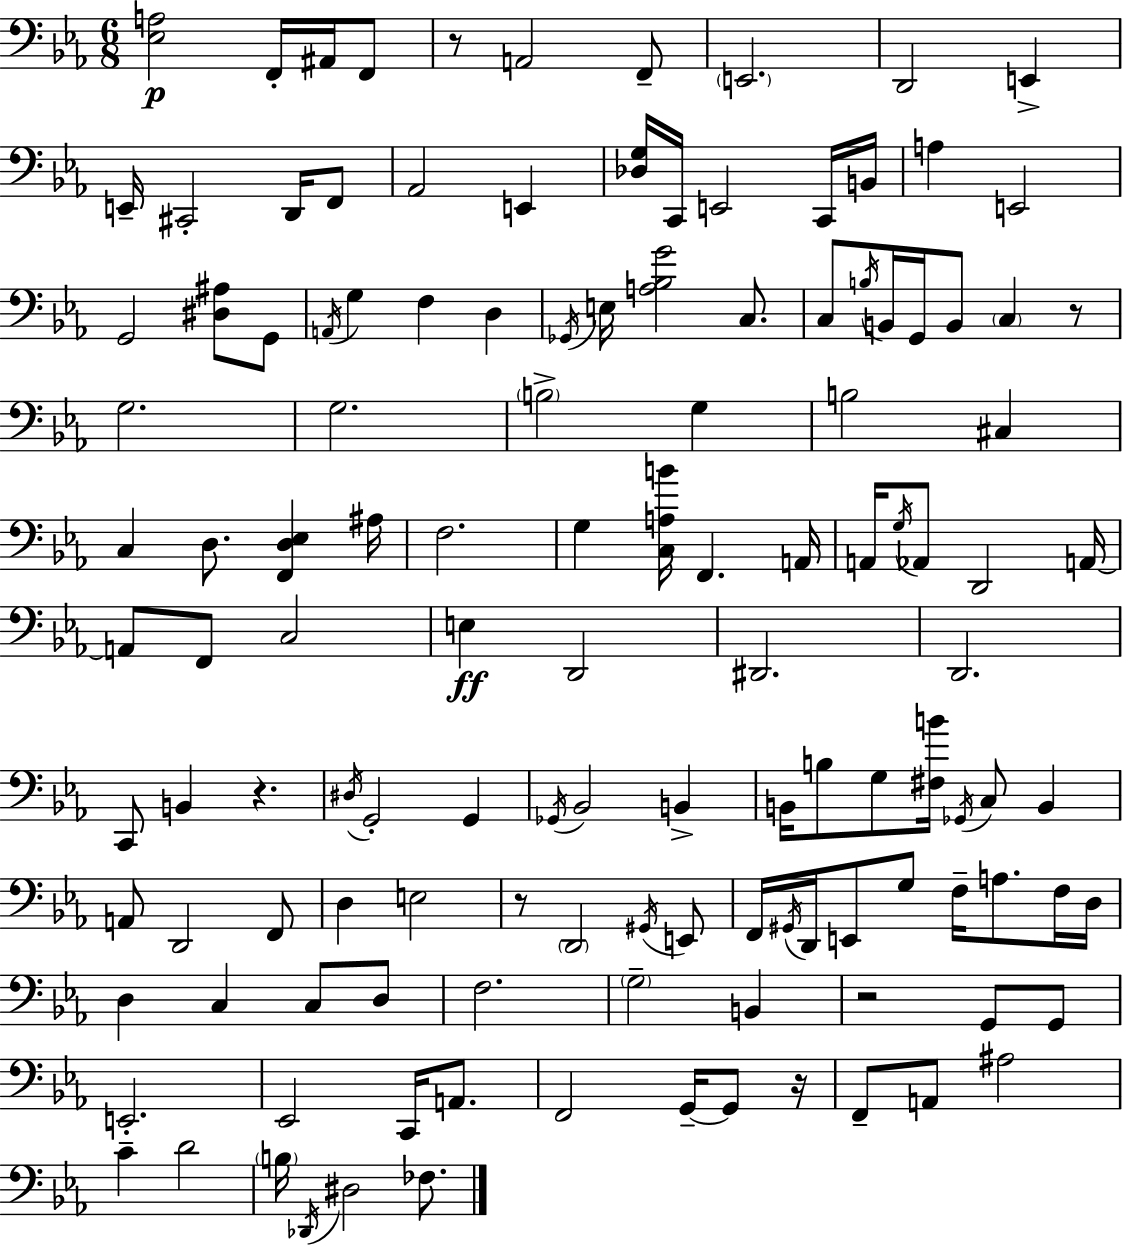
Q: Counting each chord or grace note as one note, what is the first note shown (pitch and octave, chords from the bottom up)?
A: [Eb3,A3]